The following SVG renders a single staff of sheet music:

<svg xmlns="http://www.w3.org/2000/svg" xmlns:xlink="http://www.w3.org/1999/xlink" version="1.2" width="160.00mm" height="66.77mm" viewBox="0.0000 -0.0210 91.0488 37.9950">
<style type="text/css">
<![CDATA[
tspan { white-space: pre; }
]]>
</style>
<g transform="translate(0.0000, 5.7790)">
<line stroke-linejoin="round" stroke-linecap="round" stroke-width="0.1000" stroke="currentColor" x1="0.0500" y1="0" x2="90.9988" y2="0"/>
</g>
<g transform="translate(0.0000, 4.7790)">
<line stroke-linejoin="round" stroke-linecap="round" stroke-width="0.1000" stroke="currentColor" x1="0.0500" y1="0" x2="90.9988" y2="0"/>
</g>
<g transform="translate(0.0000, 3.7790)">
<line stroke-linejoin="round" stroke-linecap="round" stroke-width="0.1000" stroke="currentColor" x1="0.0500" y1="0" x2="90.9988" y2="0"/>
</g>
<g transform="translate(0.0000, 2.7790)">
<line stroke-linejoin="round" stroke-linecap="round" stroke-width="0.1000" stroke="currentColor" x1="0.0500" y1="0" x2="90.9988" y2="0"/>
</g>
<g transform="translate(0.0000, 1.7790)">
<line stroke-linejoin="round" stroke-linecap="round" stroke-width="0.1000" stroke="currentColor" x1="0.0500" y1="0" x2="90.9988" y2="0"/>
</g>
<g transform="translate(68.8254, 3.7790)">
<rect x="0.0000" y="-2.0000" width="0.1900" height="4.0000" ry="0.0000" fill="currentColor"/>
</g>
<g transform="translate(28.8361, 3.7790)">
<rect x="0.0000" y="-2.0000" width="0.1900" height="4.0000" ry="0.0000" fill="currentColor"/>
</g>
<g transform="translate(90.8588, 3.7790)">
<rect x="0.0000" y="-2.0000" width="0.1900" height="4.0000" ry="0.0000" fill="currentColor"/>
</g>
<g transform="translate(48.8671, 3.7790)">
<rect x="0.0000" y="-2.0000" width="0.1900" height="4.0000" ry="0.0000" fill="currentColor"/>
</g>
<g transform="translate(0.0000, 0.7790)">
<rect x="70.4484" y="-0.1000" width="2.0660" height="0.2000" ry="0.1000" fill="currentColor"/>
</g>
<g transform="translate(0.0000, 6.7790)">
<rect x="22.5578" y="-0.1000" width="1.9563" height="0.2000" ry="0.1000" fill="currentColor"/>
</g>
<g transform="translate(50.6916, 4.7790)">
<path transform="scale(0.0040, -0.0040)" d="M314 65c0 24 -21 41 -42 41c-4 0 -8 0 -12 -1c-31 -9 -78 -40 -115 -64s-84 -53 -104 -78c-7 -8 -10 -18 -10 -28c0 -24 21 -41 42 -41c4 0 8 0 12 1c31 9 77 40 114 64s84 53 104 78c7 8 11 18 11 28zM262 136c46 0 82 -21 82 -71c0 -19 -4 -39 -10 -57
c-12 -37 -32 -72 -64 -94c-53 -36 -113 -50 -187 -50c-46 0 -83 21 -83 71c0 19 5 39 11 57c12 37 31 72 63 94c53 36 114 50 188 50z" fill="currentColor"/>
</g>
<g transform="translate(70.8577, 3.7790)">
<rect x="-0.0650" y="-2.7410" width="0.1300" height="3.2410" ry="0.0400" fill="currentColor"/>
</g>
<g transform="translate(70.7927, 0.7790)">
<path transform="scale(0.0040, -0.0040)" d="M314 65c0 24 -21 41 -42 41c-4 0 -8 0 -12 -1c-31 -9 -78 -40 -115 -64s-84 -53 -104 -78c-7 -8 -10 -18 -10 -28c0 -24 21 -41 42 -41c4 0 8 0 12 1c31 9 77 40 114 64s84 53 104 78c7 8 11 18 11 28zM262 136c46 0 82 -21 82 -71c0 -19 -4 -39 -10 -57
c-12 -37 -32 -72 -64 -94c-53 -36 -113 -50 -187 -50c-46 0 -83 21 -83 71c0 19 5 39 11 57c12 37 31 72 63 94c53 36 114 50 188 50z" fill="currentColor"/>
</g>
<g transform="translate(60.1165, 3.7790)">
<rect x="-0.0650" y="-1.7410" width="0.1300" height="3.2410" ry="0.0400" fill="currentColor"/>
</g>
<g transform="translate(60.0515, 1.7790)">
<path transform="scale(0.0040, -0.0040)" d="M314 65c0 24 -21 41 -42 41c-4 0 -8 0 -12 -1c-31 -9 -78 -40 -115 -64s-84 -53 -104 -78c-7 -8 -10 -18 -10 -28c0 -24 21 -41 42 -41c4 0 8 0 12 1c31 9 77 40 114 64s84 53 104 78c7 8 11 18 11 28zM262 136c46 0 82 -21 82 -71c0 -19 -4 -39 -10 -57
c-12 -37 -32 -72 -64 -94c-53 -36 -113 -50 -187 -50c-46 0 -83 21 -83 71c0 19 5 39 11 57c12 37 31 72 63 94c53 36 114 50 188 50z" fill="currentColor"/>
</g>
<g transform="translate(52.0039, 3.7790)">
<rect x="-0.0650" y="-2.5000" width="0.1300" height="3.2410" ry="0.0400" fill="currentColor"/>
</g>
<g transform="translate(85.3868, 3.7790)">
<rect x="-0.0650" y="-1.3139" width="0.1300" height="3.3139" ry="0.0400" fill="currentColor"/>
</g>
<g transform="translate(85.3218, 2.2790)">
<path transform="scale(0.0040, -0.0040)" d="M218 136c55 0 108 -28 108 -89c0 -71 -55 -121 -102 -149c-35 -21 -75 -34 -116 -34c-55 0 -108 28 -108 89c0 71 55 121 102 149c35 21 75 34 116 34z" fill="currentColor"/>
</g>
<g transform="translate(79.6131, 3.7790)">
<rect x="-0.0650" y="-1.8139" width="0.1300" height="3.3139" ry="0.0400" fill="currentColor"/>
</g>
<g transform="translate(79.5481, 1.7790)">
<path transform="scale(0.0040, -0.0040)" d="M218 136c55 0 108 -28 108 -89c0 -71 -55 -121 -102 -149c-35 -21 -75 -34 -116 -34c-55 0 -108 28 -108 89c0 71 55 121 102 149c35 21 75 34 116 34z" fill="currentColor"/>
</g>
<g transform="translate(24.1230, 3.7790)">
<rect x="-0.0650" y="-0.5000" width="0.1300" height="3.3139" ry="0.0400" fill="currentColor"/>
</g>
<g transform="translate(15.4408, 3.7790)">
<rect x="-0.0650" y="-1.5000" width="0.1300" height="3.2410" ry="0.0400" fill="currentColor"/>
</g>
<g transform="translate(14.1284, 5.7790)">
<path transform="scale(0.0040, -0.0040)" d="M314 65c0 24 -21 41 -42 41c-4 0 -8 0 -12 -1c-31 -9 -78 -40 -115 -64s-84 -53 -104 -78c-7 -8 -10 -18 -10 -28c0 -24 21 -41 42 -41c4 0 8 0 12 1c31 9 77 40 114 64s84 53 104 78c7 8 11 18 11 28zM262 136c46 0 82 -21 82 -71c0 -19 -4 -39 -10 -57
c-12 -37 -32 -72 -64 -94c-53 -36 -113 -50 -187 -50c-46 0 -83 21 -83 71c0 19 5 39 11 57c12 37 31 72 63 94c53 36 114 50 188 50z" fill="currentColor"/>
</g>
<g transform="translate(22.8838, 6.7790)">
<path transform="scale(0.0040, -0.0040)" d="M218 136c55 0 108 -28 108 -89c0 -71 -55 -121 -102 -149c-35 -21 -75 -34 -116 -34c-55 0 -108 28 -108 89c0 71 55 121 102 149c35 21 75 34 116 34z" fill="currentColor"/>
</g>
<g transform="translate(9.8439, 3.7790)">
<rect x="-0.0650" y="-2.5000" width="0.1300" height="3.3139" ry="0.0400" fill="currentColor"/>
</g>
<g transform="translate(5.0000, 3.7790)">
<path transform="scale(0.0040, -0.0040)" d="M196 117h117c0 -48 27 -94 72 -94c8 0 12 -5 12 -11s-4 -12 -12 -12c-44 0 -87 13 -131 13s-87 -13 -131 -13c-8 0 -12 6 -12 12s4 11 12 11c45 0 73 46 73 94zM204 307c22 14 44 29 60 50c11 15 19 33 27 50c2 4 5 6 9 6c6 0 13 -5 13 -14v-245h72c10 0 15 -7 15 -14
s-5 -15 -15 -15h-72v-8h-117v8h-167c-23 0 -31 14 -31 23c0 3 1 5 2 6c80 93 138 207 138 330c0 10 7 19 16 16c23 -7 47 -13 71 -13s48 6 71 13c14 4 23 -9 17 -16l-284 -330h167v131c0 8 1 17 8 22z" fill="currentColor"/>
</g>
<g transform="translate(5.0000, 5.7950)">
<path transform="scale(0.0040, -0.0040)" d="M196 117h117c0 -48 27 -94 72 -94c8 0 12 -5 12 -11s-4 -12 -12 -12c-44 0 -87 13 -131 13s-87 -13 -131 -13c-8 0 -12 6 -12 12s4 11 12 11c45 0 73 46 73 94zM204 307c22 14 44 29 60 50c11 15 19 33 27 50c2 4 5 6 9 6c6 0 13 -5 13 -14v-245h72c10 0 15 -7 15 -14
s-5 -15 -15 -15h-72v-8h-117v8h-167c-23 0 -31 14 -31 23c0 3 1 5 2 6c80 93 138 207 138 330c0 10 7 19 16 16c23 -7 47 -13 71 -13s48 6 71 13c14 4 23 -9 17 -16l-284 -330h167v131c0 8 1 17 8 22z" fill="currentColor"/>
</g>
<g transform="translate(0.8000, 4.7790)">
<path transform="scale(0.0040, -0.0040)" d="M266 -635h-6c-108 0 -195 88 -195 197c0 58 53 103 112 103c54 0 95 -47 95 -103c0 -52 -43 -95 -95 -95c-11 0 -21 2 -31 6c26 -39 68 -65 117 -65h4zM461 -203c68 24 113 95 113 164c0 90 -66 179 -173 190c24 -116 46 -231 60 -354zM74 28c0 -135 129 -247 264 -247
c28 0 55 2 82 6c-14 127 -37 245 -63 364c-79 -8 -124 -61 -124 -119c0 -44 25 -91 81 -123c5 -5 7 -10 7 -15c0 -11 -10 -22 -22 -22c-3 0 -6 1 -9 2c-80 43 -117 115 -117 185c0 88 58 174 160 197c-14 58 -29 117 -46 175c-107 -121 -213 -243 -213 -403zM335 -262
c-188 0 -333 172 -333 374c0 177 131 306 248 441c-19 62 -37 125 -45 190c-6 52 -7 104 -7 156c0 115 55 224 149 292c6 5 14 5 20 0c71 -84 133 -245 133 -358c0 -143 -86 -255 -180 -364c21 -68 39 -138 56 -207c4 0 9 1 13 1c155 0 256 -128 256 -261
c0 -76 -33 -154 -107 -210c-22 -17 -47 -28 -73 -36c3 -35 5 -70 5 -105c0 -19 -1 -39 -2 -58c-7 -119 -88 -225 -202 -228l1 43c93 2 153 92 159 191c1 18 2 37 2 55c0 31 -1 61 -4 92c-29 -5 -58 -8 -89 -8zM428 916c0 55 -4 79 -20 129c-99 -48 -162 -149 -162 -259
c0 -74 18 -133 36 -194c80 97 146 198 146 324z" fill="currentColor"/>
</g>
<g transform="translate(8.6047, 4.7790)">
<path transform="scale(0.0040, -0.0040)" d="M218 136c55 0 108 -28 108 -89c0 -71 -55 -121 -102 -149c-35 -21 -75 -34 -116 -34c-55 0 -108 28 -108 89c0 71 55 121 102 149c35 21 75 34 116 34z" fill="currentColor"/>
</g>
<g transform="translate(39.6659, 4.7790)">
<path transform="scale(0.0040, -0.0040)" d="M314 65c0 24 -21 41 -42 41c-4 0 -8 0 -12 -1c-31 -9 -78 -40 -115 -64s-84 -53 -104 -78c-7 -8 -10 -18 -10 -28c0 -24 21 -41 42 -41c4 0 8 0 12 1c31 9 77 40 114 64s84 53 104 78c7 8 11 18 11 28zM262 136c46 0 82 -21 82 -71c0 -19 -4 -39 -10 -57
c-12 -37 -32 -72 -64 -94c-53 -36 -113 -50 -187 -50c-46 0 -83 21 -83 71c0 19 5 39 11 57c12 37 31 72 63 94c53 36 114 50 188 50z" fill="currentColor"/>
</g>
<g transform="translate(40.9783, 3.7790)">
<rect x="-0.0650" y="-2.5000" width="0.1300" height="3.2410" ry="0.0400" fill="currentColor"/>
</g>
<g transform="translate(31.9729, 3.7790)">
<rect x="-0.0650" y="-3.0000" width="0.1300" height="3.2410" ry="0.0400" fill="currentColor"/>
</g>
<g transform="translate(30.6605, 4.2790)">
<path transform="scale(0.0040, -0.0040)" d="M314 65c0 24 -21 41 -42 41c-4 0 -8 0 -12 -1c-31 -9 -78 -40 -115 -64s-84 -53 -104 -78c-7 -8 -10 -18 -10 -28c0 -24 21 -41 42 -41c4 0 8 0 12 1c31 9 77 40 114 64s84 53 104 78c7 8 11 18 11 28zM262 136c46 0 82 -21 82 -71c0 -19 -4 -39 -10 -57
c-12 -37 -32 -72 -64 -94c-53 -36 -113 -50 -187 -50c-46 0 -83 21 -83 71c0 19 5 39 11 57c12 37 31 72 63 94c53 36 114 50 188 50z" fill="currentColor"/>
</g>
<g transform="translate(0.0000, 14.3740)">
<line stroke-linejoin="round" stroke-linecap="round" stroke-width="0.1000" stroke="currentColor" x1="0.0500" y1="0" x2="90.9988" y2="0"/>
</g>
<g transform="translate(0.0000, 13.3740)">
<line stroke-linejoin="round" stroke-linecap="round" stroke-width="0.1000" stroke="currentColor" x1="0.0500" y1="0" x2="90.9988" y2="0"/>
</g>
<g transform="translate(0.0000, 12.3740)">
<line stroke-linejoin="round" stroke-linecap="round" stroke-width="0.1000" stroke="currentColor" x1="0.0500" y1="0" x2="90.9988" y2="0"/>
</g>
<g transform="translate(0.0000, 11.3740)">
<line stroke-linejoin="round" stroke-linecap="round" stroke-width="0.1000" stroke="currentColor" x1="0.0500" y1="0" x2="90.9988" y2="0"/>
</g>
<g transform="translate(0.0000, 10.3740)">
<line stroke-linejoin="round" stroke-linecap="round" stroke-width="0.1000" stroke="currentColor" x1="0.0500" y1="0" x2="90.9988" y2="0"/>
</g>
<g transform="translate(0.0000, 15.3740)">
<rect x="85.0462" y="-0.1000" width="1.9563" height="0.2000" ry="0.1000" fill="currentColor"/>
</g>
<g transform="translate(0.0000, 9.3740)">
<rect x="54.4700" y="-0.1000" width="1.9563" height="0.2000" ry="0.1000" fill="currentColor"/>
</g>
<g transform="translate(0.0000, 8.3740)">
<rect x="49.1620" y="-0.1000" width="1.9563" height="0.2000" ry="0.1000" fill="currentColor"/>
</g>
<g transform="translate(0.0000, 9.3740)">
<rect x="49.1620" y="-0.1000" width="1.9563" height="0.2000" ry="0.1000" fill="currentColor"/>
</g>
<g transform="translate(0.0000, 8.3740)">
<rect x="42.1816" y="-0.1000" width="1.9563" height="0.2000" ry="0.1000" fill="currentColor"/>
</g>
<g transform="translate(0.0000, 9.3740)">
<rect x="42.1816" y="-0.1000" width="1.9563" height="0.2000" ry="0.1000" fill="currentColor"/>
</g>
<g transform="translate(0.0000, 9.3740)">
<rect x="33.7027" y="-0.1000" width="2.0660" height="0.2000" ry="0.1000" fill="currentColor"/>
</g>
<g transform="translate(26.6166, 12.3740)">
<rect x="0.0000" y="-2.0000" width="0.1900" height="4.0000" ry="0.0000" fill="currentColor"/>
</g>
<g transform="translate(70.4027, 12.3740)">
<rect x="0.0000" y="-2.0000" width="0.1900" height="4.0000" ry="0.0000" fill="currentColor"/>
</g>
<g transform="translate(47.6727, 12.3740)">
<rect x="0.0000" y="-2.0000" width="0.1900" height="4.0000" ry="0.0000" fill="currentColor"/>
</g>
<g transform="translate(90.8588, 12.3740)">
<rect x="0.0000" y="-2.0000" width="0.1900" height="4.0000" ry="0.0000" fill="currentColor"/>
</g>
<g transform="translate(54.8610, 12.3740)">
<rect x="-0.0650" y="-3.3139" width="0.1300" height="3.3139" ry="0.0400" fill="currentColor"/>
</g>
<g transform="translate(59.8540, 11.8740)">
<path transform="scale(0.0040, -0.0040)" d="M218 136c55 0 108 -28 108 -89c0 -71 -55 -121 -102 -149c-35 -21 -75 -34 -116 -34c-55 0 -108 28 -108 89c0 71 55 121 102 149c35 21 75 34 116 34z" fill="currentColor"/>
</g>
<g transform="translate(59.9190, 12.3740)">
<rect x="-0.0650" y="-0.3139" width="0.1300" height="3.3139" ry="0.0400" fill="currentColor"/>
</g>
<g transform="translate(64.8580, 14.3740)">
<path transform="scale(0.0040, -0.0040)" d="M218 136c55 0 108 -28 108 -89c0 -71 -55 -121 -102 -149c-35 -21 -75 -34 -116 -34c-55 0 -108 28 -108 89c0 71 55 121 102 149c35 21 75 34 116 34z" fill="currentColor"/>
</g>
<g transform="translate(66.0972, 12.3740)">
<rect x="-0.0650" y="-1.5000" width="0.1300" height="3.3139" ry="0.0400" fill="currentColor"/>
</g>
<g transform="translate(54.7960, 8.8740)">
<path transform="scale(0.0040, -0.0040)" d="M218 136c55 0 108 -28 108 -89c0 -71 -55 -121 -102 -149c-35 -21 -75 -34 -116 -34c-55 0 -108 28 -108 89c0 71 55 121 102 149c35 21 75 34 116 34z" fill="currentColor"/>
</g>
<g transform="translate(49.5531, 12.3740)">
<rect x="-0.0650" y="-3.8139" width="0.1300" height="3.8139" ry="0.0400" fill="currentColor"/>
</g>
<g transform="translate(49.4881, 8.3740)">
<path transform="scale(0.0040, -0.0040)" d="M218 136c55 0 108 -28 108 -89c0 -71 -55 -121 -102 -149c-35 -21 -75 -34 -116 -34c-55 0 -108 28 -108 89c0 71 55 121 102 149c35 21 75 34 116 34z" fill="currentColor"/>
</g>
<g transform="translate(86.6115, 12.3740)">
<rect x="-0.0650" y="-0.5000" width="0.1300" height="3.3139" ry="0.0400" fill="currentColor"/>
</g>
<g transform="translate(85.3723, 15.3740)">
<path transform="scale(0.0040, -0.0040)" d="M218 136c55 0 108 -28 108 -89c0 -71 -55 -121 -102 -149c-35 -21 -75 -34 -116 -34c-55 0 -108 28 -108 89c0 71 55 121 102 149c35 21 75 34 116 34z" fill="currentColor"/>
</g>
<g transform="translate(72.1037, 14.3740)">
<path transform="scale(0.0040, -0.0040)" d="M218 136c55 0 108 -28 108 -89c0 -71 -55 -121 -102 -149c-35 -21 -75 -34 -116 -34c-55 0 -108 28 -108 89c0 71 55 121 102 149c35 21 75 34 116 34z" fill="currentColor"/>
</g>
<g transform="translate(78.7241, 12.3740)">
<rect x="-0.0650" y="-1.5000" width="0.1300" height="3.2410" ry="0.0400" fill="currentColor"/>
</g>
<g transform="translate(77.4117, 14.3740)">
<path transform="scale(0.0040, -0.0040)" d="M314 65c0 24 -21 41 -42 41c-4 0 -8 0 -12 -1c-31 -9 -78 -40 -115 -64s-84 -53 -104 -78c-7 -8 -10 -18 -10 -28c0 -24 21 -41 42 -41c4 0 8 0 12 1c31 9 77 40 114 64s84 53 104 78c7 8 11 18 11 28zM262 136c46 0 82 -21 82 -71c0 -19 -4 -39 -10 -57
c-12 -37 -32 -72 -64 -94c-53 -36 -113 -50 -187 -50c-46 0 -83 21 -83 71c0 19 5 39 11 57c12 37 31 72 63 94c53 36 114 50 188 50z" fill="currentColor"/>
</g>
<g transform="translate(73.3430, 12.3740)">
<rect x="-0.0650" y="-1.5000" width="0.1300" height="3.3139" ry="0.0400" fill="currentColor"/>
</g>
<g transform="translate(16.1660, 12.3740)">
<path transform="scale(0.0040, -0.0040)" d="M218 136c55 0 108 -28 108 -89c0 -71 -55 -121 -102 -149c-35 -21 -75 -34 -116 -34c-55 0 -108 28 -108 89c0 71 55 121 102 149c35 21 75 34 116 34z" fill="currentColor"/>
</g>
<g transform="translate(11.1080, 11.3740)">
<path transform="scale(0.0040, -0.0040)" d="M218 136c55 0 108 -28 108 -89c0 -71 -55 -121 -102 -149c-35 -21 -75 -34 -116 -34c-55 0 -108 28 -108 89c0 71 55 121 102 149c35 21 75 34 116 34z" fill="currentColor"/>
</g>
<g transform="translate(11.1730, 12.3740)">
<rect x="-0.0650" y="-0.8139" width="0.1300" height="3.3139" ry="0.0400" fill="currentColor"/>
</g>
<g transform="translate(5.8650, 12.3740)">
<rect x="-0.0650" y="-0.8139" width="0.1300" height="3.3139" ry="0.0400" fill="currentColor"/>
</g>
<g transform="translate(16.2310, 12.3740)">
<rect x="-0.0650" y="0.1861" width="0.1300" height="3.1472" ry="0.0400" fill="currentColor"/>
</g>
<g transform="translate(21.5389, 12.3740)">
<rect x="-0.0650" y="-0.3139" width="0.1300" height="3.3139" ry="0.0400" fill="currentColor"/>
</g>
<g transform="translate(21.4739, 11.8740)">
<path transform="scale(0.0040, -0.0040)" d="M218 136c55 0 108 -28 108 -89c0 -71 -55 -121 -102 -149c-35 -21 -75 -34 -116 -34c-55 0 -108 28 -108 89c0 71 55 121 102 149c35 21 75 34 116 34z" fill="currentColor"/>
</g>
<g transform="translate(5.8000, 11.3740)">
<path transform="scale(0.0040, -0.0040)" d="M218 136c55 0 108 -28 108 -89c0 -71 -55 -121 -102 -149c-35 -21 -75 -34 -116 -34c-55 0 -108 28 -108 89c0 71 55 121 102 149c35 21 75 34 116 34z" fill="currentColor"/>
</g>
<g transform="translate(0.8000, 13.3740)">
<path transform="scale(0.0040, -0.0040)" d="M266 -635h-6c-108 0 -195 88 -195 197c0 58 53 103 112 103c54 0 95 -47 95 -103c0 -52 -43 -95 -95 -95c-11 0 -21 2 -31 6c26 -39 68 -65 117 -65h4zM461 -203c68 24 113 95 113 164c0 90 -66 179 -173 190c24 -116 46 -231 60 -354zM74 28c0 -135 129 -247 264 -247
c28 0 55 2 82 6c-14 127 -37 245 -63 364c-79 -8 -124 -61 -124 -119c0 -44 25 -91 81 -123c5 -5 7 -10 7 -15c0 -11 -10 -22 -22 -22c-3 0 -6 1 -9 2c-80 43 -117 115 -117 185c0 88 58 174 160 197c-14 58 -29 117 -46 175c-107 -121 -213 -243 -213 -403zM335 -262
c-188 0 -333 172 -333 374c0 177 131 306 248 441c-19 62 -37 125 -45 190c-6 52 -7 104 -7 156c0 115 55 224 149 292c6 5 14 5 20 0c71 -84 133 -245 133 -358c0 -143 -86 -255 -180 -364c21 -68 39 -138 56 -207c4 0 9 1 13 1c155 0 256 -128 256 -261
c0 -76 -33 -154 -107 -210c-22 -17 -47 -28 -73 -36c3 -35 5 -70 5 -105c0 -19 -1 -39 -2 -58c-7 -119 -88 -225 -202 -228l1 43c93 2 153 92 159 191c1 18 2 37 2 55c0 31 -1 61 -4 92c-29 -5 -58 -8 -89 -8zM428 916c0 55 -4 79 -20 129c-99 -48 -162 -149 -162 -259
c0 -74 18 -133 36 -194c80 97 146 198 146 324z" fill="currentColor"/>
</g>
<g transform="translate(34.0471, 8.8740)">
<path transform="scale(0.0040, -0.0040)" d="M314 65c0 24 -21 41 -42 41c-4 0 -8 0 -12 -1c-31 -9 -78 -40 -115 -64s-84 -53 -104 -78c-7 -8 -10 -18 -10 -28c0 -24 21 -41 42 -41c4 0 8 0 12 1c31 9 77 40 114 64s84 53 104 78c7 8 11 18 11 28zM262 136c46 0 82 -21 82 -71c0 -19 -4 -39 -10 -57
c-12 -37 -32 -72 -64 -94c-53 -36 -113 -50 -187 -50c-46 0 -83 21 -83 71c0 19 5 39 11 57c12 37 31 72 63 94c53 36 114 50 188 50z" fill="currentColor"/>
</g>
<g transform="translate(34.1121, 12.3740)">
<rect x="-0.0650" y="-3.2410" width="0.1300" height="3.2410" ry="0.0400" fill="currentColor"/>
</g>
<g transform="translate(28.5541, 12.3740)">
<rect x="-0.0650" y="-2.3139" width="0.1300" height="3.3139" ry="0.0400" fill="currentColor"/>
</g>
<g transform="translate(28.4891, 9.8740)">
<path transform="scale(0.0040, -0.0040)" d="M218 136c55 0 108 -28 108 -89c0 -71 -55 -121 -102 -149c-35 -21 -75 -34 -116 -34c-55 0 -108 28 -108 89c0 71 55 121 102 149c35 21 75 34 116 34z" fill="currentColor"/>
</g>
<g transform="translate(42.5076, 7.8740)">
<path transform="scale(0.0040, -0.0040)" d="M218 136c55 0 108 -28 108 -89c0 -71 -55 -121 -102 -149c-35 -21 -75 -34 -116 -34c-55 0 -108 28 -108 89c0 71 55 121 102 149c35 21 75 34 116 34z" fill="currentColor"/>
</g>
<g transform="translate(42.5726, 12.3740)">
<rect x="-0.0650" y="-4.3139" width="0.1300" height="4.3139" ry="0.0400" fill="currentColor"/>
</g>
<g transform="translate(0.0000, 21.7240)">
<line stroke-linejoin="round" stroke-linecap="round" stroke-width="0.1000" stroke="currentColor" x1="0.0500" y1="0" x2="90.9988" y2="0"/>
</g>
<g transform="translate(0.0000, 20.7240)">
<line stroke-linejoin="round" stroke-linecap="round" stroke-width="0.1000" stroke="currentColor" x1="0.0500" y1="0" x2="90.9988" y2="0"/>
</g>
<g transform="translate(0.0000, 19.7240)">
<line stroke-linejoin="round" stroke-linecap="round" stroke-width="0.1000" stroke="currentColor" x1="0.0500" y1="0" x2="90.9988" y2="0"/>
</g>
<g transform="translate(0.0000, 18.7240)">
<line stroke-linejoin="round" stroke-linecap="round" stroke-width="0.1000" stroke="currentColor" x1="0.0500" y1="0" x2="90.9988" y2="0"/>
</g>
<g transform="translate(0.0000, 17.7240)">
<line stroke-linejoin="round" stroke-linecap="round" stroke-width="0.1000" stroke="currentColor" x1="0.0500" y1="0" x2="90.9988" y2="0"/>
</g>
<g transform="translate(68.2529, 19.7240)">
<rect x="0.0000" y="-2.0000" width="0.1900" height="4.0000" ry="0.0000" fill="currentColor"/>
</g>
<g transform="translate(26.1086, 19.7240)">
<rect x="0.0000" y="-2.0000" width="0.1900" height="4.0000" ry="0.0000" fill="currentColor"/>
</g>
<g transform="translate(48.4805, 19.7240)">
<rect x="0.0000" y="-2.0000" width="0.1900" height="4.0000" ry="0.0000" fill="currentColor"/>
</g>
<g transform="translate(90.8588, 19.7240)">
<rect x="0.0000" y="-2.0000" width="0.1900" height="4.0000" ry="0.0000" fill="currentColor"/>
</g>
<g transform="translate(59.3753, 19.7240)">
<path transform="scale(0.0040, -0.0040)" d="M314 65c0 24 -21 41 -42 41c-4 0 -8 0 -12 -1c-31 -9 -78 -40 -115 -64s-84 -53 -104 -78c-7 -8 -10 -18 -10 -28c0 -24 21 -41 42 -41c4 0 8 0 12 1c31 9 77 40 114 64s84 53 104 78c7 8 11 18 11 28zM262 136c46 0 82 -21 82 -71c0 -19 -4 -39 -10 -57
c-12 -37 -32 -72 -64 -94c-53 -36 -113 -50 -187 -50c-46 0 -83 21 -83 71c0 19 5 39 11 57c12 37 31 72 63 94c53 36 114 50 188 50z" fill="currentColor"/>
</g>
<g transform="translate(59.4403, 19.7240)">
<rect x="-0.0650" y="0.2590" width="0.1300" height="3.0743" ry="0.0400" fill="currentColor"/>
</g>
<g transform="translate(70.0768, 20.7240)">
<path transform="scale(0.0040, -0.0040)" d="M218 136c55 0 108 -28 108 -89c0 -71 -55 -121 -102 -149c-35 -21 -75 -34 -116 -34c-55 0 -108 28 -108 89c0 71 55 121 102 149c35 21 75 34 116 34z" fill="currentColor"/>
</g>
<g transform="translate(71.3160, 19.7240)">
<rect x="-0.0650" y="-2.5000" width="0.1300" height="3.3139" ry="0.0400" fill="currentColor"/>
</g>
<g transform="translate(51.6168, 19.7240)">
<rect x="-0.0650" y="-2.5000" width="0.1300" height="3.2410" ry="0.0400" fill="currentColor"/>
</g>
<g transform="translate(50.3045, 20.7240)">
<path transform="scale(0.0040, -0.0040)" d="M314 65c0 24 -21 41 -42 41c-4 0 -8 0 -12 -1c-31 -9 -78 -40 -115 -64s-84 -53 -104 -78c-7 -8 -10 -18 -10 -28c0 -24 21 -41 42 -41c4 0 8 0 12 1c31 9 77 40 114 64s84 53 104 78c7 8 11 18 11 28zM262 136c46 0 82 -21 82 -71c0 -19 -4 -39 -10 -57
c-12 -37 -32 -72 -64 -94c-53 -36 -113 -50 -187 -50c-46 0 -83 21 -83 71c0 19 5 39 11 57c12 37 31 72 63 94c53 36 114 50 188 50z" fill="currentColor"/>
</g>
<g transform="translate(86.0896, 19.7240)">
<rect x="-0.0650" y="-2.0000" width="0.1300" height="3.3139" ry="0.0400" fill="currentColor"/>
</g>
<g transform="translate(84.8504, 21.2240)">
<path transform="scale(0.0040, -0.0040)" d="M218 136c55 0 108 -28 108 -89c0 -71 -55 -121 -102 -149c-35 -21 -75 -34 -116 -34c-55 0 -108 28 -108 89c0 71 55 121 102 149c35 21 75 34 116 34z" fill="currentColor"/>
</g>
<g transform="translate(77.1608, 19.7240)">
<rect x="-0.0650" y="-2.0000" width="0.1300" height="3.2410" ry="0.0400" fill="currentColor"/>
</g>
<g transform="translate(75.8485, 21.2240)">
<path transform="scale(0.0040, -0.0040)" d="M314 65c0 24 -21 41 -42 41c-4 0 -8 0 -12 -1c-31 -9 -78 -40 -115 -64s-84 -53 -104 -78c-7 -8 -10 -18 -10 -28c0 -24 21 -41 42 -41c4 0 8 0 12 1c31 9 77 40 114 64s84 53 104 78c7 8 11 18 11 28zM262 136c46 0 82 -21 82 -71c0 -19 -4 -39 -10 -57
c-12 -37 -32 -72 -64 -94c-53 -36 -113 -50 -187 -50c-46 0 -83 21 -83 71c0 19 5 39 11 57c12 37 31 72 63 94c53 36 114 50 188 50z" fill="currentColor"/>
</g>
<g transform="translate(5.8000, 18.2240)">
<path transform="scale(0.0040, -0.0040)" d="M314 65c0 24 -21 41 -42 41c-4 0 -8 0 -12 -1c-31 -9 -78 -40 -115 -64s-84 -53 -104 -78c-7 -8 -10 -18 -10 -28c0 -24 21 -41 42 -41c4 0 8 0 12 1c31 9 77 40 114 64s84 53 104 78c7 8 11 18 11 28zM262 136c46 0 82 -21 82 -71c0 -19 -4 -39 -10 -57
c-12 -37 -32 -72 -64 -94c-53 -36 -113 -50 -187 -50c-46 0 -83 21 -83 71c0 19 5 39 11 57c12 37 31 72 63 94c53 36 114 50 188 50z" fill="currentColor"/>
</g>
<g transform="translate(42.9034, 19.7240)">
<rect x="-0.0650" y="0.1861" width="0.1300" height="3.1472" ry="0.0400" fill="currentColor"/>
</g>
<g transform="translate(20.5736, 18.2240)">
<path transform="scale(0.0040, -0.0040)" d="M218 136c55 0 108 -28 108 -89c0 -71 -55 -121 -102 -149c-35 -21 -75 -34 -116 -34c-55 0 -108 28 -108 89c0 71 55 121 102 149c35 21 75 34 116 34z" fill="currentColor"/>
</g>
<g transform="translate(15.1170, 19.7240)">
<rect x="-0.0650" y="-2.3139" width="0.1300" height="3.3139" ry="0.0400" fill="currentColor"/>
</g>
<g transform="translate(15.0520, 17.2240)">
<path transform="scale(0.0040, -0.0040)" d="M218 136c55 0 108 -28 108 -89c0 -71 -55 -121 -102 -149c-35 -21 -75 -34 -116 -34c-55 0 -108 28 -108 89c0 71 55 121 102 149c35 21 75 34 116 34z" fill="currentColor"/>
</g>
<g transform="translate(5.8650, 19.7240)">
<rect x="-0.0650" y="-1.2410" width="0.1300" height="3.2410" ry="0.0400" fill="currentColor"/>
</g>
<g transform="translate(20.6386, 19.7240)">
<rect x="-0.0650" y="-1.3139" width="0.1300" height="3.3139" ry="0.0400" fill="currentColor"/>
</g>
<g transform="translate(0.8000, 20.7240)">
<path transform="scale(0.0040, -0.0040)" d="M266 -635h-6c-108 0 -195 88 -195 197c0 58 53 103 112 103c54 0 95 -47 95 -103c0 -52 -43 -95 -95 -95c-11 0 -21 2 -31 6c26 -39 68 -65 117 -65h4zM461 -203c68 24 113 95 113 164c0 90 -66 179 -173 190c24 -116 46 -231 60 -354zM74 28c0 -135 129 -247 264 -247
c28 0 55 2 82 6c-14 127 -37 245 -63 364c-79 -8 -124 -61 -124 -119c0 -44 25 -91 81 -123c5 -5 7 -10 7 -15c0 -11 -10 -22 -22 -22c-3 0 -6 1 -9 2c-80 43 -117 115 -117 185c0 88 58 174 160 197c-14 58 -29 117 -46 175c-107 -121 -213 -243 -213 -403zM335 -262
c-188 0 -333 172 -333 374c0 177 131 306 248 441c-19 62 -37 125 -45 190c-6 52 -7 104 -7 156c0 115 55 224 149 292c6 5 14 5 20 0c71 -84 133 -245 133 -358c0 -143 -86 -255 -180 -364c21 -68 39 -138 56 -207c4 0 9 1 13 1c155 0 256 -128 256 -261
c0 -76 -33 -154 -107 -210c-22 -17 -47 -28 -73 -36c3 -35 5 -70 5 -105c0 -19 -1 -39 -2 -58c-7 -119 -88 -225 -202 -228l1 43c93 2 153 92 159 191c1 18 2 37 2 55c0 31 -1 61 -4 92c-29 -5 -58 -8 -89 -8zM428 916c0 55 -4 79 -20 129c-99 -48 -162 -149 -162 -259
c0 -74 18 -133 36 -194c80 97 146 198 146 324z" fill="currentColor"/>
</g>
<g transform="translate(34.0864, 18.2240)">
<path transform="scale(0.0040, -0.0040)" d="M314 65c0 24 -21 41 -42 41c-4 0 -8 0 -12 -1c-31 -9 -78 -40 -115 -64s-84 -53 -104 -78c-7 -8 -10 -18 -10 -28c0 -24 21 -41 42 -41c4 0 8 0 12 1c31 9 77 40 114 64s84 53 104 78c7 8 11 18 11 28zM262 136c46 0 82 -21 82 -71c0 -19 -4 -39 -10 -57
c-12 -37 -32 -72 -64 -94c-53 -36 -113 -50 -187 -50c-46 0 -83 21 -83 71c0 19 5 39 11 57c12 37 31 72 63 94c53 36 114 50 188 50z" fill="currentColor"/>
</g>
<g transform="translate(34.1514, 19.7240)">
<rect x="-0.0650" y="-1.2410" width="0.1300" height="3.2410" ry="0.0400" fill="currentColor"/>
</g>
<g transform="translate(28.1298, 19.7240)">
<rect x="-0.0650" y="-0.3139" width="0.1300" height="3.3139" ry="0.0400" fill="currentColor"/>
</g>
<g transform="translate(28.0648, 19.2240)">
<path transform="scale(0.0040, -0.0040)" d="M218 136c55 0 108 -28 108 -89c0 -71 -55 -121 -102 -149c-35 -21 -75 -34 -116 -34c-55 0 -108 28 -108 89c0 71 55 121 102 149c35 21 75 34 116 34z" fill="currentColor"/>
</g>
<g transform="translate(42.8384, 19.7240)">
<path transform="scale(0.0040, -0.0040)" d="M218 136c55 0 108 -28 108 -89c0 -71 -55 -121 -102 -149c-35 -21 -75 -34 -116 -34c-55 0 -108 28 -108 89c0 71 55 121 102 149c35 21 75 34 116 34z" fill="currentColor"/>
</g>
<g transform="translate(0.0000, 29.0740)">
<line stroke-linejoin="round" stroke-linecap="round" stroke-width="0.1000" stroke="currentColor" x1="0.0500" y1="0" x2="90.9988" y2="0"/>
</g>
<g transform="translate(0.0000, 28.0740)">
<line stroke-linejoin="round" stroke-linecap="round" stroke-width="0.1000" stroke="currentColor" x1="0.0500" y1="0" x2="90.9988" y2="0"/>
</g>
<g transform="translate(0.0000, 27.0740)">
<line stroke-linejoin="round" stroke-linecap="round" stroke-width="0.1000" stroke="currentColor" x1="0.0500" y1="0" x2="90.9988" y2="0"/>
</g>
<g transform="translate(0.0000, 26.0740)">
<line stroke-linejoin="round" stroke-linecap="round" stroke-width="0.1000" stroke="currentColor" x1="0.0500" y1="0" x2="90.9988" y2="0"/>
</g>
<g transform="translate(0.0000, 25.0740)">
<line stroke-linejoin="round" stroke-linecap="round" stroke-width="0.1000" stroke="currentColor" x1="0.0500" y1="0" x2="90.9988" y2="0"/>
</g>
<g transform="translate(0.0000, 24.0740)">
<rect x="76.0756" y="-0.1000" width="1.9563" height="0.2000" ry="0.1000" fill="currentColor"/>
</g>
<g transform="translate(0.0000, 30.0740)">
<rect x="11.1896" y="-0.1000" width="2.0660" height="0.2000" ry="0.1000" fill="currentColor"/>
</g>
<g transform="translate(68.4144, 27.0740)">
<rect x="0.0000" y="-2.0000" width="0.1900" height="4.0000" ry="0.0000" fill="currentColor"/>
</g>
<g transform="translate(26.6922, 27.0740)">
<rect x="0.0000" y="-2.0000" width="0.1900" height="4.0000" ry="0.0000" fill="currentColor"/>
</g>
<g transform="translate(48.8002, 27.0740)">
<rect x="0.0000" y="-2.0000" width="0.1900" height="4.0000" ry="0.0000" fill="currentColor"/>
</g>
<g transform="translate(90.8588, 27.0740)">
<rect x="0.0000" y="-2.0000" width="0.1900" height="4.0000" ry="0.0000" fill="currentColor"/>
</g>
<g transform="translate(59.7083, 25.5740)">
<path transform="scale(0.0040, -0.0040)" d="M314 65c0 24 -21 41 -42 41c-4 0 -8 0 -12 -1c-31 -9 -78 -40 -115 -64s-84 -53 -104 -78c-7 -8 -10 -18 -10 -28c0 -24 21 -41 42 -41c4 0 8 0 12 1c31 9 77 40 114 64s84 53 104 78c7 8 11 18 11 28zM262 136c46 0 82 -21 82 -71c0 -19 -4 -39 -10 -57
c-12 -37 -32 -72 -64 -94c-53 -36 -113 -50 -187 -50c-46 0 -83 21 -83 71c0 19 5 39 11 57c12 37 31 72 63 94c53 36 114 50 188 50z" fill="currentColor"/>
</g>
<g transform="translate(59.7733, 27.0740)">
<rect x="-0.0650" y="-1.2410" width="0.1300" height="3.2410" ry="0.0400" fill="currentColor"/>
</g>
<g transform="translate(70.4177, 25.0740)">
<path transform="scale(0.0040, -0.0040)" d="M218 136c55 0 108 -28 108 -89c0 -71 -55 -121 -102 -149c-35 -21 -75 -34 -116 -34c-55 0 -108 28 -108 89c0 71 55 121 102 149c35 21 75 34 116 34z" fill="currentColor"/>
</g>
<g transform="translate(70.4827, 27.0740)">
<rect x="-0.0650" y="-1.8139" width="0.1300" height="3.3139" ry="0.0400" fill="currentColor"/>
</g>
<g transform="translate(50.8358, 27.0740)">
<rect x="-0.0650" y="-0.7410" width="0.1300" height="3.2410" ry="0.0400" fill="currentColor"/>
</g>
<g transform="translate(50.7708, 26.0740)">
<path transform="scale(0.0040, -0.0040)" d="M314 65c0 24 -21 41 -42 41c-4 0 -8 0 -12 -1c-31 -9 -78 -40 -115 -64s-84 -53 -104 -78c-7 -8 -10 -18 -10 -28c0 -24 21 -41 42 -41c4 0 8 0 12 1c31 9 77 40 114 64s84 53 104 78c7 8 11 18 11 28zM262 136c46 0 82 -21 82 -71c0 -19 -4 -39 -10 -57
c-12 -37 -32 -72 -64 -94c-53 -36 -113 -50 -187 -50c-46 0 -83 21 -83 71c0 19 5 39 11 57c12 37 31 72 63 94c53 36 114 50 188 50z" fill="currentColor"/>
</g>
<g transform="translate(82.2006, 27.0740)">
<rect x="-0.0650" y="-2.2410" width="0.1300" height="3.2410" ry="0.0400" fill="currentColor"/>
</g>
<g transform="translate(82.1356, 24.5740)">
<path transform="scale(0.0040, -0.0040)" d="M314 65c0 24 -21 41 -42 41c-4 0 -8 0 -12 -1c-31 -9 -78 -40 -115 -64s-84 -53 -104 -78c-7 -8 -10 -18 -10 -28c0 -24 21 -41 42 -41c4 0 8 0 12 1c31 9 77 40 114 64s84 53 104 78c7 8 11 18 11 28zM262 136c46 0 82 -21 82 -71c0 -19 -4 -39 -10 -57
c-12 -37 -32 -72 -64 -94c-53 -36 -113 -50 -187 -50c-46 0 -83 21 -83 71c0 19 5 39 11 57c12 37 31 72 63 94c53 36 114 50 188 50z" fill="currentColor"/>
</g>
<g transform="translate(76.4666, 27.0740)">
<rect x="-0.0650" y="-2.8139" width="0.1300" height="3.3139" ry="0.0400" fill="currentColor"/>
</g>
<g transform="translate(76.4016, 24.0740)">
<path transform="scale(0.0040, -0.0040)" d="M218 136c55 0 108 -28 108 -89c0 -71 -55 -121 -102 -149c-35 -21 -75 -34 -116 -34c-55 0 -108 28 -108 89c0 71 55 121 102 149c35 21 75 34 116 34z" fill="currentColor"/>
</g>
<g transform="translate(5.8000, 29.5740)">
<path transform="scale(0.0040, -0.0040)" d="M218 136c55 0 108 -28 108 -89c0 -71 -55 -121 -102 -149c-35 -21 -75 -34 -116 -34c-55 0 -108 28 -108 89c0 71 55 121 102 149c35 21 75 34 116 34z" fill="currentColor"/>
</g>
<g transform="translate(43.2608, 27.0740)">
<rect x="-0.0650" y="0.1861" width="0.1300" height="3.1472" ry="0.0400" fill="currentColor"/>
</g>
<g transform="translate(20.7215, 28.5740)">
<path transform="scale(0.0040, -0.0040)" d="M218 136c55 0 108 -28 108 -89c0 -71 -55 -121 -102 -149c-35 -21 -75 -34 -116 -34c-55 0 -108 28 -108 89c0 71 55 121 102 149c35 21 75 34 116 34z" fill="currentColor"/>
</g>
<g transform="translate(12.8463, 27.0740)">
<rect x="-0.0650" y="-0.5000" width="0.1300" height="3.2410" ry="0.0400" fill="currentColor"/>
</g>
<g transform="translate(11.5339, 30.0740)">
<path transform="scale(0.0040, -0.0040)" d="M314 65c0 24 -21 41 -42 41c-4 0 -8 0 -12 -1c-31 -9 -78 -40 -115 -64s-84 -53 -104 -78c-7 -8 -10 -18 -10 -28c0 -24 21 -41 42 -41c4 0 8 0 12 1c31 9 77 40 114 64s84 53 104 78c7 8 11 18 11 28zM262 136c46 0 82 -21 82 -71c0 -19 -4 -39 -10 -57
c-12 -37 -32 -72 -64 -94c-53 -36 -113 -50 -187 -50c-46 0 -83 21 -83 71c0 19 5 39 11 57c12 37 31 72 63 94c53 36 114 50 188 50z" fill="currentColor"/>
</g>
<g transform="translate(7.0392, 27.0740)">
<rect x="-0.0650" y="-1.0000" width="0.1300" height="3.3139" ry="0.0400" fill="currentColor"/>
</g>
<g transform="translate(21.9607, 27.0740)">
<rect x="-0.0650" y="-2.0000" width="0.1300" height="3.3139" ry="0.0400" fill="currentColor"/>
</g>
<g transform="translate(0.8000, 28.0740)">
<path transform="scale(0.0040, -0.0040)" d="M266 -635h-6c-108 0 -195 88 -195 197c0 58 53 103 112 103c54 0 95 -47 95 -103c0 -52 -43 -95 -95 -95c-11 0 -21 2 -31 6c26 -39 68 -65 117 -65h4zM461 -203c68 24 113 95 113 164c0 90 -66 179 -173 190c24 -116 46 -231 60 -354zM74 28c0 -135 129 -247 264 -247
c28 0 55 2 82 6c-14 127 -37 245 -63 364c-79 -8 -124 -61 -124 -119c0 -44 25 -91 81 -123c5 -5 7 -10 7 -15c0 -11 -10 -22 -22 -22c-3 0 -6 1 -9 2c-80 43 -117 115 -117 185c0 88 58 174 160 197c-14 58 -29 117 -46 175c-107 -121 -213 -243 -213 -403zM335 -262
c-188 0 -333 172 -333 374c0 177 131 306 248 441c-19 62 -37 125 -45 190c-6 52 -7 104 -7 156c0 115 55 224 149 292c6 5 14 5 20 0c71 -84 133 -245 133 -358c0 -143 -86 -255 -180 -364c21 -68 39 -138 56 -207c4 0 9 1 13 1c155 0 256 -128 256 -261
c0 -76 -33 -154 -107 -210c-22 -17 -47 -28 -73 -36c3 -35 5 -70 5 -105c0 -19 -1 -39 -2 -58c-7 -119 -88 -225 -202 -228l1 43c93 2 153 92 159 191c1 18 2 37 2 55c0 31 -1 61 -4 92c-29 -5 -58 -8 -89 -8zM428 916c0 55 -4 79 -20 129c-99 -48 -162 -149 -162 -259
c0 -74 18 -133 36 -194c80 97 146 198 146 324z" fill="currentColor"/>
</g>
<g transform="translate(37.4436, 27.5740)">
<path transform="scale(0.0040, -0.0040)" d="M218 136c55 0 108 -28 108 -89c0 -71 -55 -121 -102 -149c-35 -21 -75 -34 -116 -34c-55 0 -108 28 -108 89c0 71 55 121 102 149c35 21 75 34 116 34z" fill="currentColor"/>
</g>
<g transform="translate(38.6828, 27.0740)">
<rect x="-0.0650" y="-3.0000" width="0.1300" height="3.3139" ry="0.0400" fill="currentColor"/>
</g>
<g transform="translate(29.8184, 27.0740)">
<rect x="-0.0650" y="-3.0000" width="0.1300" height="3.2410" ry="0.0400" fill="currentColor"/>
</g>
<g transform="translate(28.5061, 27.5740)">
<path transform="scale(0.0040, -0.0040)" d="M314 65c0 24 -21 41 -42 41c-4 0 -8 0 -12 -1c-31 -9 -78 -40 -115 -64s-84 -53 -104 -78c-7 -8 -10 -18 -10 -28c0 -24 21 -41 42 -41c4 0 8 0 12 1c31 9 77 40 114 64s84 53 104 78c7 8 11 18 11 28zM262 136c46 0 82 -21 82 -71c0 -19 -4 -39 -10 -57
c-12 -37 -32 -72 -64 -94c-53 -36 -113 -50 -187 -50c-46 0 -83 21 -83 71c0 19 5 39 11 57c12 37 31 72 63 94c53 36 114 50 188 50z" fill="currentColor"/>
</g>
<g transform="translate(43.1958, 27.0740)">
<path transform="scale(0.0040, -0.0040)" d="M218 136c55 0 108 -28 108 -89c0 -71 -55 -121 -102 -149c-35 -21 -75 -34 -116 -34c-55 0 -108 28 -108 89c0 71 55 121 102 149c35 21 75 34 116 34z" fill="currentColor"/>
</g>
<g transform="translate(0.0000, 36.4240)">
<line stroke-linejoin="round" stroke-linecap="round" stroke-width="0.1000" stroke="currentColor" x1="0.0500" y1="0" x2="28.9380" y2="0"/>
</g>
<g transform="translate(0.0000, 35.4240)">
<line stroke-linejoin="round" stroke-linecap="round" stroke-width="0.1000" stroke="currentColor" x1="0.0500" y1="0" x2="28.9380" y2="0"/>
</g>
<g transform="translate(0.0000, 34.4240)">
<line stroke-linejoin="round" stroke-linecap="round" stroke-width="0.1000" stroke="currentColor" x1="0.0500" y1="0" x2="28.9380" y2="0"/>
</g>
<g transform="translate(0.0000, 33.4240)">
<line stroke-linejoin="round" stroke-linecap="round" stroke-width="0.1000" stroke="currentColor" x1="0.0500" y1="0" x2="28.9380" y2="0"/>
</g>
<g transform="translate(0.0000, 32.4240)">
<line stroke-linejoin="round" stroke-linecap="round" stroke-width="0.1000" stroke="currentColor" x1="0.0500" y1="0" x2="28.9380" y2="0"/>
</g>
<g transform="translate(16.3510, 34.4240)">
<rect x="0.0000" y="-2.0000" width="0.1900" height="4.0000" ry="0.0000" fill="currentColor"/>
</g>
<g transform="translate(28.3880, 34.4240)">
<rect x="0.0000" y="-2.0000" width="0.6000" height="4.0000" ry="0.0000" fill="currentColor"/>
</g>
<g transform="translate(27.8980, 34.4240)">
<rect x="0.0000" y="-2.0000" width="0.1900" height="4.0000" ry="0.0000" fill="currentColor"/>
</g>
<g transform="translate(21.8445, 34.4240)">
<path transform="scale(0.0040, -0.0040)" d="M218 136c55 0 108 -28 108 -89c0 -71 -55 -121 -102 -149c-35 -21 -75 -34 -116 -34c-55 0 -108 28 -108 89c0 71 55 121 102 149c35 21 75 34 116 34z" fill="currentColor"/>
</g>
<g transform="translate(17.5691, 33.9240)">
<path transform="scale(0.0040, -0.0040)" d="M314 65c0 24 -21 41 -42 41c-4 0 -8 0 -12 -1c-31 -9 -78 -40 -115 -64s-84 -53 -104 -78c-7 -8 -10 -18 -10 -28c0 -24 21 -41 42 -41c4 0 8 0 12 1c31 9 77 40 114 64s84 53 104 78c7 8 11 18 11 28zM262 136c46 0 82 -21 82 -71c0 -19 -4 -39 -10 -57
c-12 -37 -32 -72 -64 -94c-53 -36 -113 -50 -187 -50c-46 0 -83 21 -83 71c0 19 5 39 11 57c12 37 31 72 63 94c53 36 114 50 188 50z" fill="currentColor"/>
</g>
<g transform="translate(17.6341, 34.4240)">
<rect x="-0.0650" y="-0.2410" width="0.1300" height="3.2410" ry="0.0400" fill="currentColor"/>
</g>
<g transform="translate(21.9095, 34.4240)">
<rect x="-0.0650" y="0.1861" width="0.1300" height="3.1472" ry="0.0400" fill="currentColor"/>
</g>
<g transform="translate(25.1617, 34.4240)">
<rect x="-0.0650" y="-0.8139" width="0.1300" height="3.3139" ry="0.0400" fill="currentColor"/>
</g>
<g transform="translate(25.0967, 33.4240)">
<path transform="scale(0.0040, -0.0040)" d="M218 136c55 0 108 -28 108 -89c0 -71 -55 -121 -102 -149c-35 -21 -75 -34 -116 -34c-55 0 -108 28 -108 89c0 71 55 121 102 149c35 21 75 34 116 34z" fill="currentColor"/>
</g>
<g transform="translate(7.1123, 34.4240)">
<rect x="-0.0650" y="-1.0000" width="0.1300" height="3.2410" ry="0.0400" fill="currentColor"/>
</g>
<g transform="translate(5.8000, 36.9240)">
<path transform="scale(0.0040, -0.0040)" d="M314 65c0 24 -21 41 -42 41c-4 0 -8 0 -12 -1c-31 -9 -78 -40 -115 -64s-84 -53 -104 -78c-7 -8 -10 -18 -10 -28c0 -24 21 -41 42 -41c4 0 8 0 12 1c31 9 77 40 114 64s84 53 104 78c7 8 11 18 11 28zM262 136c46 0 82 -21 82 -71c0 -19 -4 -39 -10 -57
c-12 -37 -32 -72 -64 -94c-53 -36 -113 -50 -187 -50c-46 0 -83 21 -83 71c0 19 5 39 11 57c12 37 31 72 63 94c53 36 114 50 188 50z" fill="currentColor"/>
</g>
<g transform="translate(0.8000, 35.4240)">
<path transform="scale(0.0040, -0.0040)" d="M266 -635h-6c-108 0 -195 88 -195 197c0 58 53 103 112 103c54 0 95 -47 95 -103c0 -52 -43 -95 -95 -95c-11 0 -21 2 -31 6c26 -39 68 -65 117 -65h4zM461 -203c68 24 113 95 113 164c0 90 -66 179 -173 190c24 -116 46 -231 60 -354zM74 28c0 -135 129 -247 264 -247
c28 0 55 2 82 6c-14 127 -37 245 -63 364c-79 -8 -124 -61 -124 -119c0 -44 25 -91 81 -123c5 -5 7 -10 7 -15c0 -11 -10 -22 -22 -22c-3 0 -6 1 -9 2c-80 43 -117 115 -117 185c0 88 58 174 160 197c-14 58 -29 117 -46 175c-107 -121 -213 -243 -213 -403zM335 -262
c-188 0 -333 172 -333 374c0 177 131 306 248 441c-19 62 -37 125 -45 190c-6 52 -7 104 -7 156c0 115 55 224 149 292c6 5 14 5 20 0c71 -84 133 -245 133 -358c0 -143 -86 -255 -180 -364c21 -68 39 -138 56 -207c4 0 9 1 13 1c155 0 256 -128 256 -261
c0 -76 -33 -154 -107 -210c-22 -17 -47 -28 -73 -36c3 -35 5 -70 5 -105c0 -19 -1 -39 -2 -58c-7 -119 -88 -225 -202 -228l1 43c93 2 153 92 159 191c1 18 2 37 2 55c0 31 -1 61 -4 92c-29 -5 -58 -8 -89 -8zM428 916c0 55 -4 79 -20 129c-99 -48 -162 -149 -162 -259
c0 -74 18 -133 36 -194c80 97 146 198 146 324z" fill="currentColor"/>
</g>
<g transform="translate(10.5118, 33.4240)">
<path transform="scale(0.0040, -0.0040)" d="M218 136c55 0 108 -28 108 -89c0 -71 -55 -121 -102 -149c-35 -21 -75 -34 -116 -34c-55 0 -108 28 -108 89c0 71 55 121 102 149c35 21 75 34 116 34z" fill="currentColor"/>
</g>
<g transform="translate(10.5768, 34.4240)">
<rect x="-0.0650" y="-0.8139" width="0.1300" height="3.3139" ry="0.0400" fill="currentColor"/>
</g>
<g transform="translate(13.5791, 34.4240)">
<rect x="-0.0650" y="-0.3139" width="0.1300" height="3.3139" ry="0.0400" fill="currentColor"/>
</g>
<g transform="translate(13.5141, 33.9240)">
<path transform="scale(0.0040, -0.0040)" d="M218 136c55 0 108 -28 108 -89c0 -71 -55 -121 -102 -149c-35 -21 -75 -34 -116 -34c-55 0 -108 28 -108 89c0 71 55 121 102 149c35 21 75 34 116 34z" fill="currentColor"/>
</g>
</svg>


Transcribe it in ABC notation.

X:1
T:
M:4/4
L:1/8
K:C
G2 E4 C2 | A4 G4 | G4 f4 | a4 f2 e2 |
d2 d2 B2 c2 | g2 b4 d'2 | c'2 b2 c2 E2 | E2 E4 C2 |
e4 g2 e2 | c2 e4 B2 | G4 B4 | G2 F4 F2 |
D2 C4 F2 | A4 A2 B2 | d4 e4 | f2 a2 g4 |
D4 d2 c2 | c4 B2 d2 |]